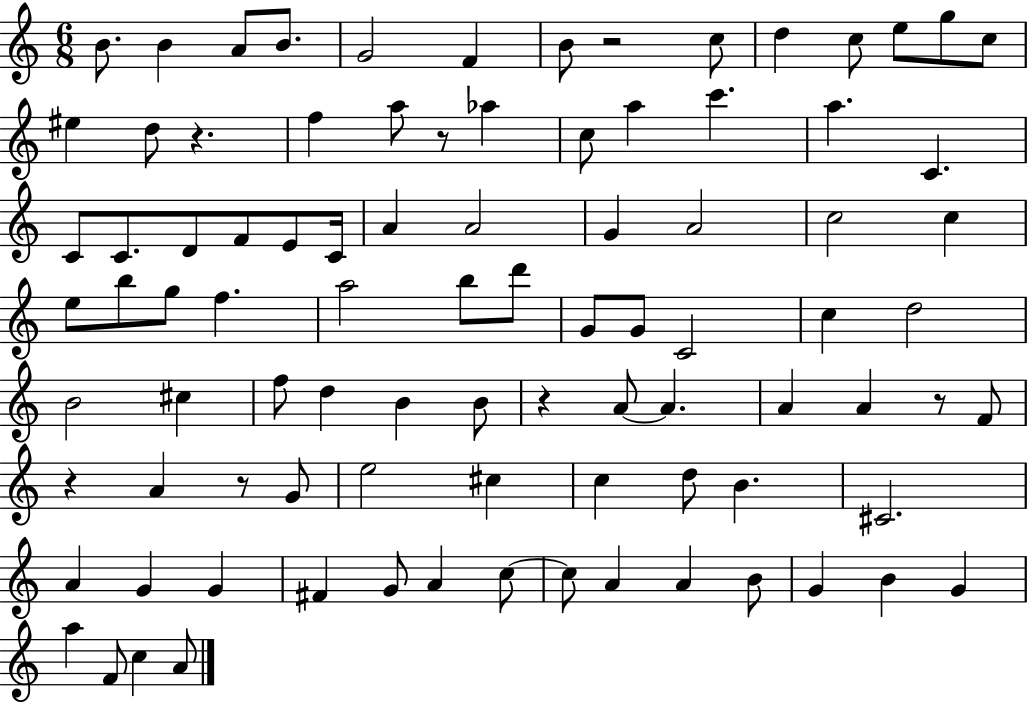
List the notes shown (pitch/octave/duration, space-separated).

B4/e. B4/q A4/e B4/e. G4/h F4/q B4/e R/h C5/e D5/q C5/e E5/e G5/e C5/e E#5/q D5/e R/q. F5/q A5/e R/e Ab5/q C5/e A5/q C6/q. A5/q. C4/q. C4/e C4/e. D4/e F4/e E4/e C4/s A4/q A4/h G4/q A4/h C5/h C5/q E5/e B5/e G5/e F5/q. A5/h B5/e D6/e G4/e G4/e C4/h C5/q D5/h B4/h C#5/q F5/e D5/q B4/q B4/e R/q A4/e A4/q. A4/q A4/q R/e F4/e R/q A4/q R/e G4/e E5/h C#5/q C5/q D5/e B4/q. C#4/h. A4/q G4/q G4/q F#4/q G4/e A4/q C5/e C5/e A4/q A4/q B4/e G4/q B4/q G4/q A5/q F4/e C5/q A4/e